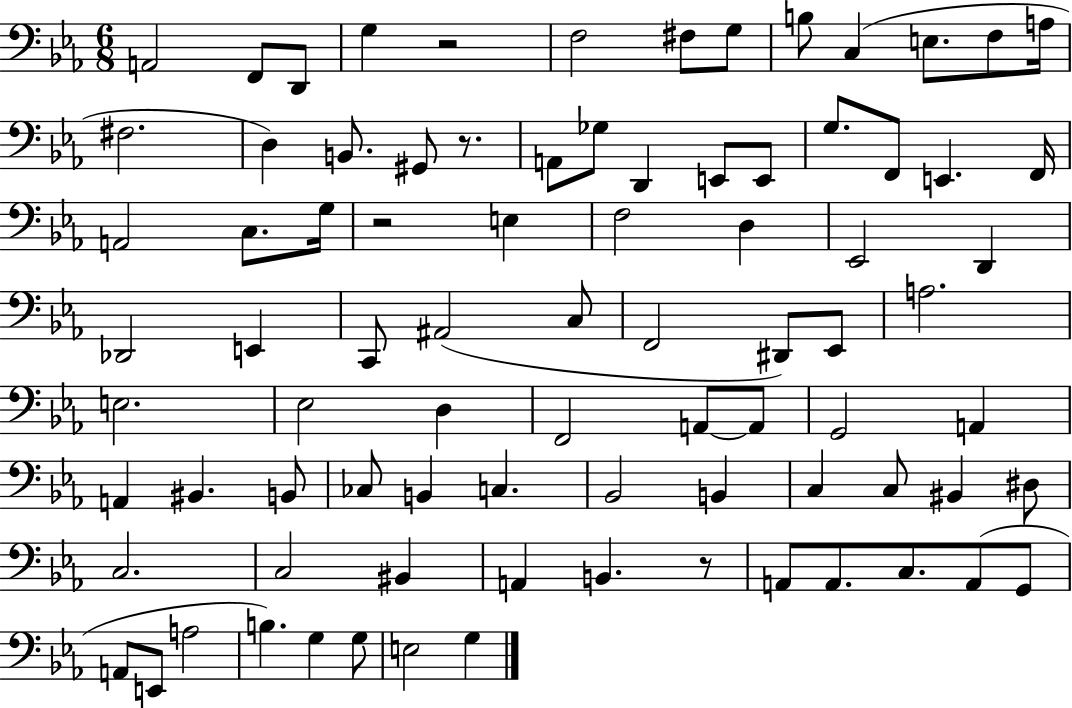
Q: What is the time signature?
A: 6/8